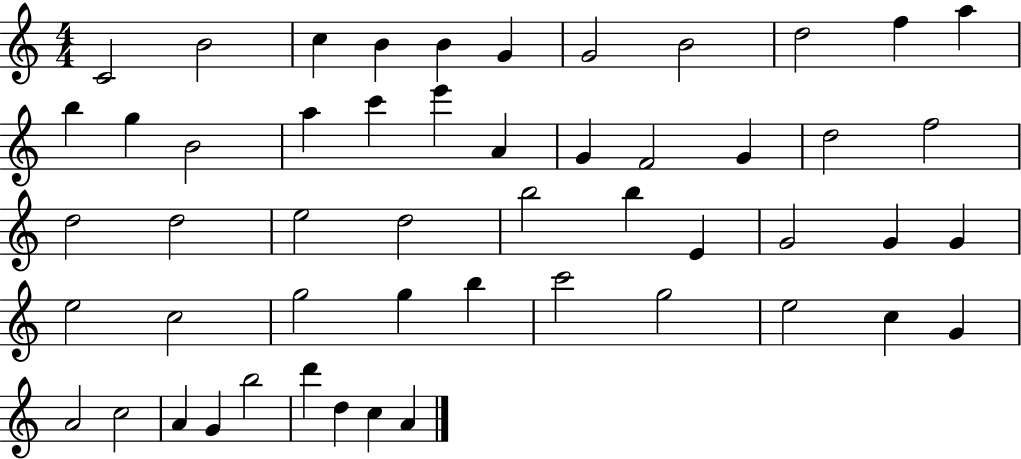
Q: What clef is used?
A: treble